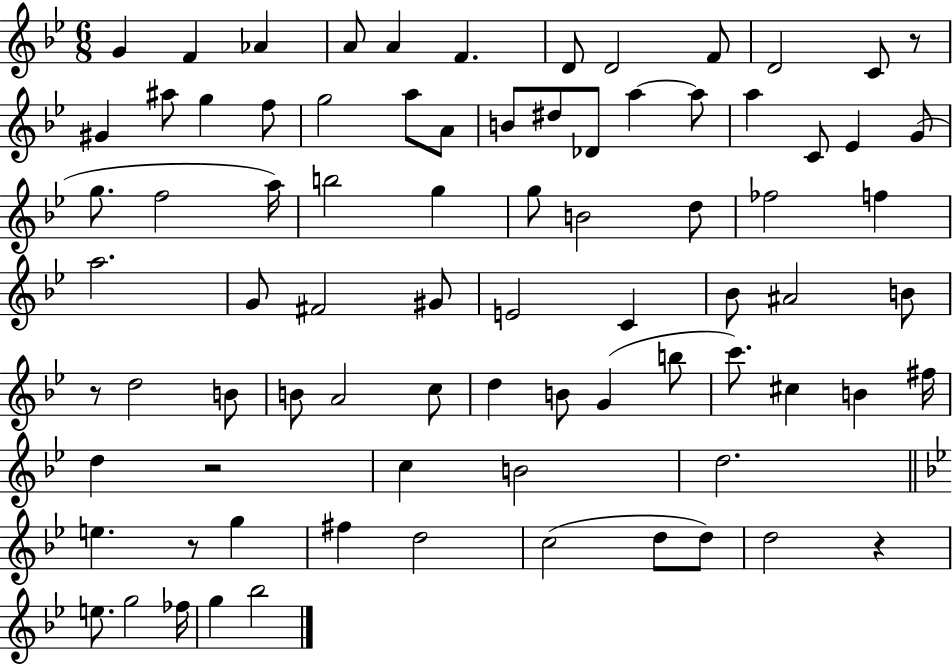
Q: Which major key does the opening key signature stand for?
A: Bb major